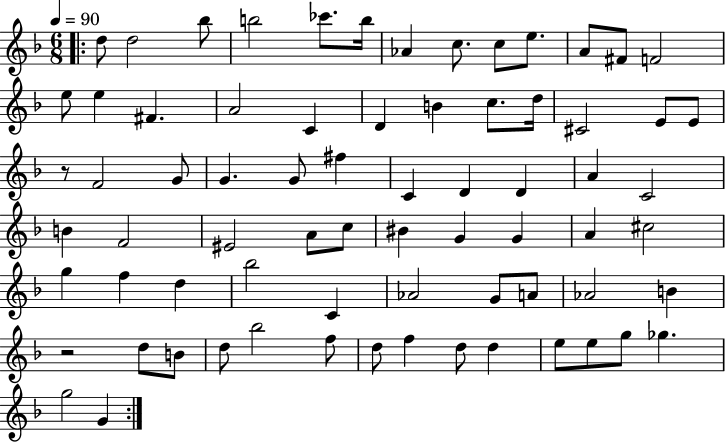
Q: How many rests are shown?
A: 2